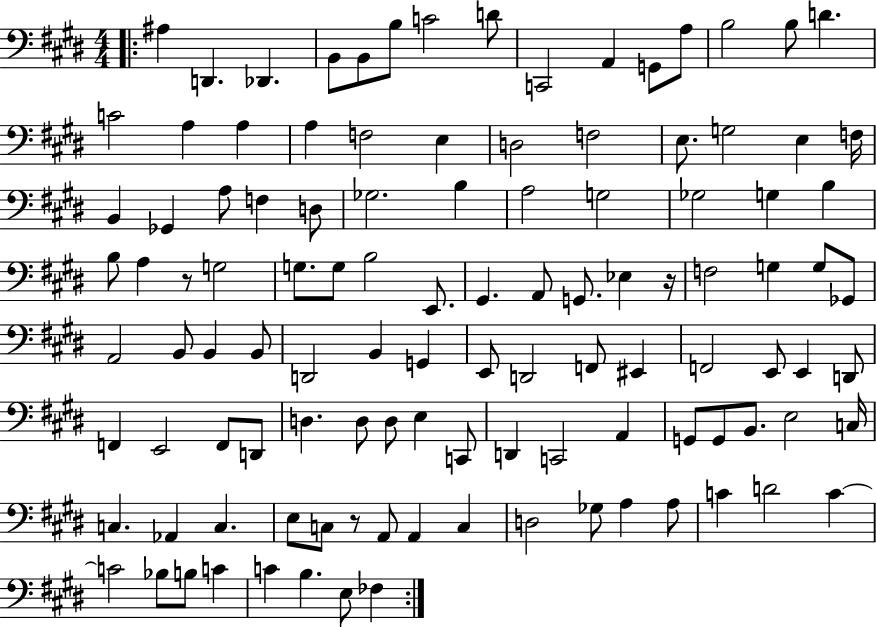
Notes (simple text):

A#3/q D2/q. Db2/q. B2/e B2/e B3/e C4/h D4/e C2/h A2/q G2/e A3/e B3/h B3/e D4/q. C4/h A3/q A3/q A3/q F3/h E3/q D3/h F3/h E3/e. G3/h E3/q F3/s B2/q Gb2/q A3/e F3/q D3/e Gb3/h. B3/q A3/h G3/h Gb3/h G3/q B3/q B3/e A3/q R/e G3/h G3/e. G3/e B3/h E2/e. G#2/q. A2/e G2/e. Eb3/q R/s F3/h G3/q G3/e Gb2/e A2/h B2/e B2/q B2/e D2/h B2/q G2/q E2/e D2/h F2/e E#2/q F2/h E2/e E2/q D2/e F2/q E2/h F2/e D2/e D3/q. D3/e D3/e E3/q C2/e D2/q C2/h A2/q G2/e G2/e B2/e. E3/h C3/s C3/q. Ab2/q C3/q. E3/e C3/e R/e A2/e A2/q C3/q D3/h Gb3/e A3/q A3/e C4/q D4/h C4/q C4/h Bb3/e B3/e C4/q C4/q B3/q. E3/e Fb3/q